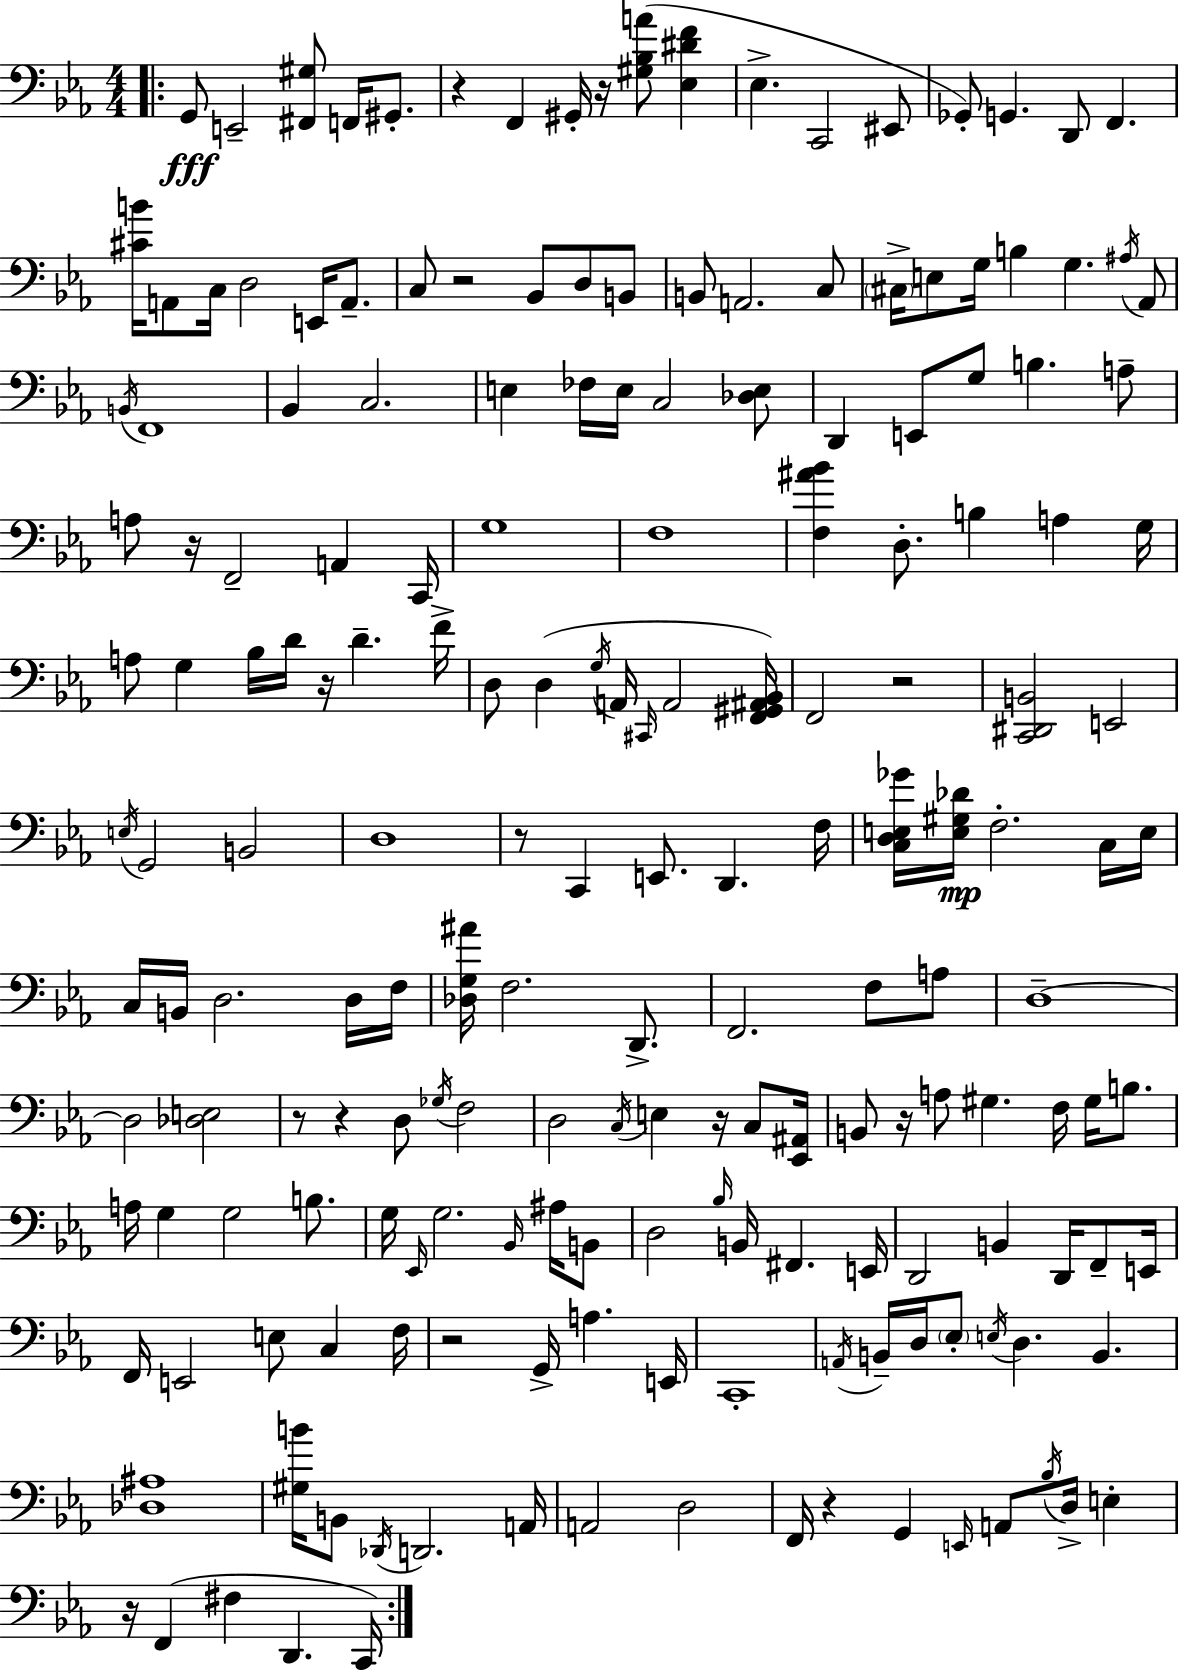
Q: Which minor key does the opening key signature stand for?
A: C minor